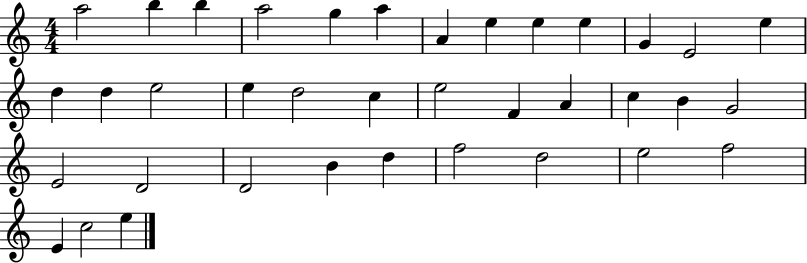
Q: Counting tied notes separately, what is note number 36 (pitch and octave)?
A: C5